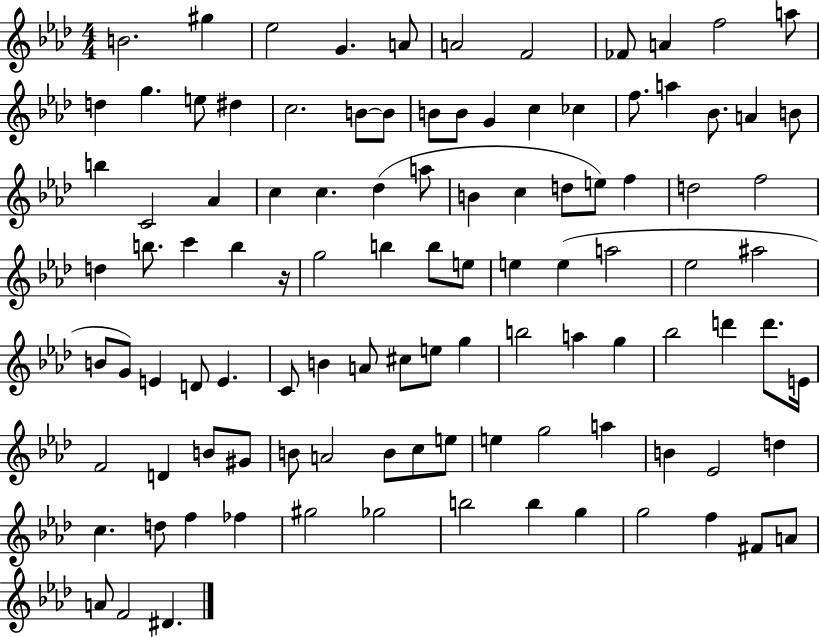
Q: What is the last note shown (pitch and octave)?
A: D#4